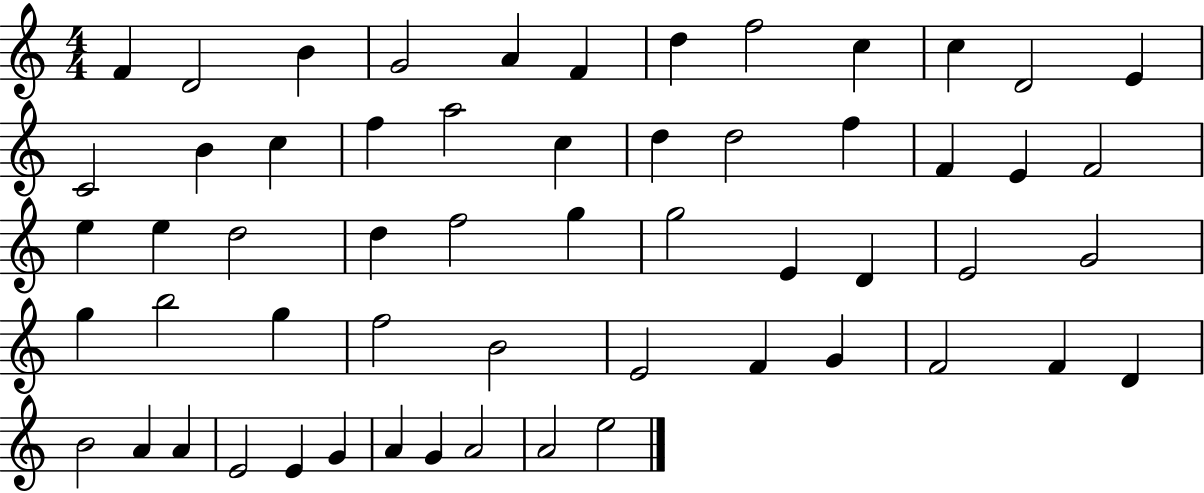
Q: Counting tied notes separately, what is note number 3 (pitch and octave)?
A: B4